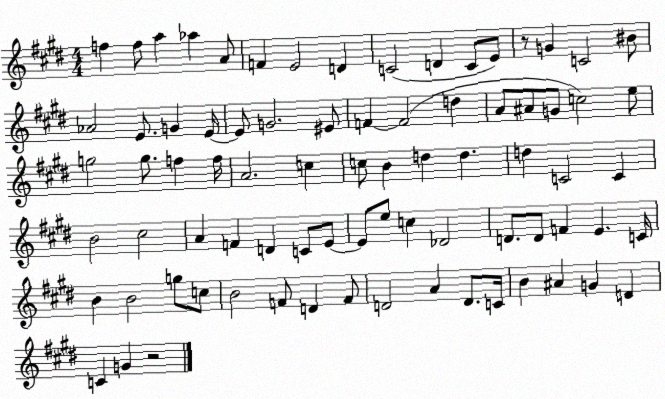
X:1
T:
M:4/4
L:1/8
K:E
=f2 =f a2 _a2 =A | =F2 E4 =D2 | (=C4 =D2 =C E) | z =G2 =C4 ^B |
_A4 E3/2 =G2 E/2- | E =G6 ^E | =F2- (=F4 =d2 | A ^A =G =c4) e |
=g4 =g3/2 =f2 =f/2 | A6 =c2 | =c B2 =d2 =d3 | =d2 =C4 =C2 |
B4 c4 | A2 =F2 =D2 =C E- | E e =c2 _D4 | =D3/2 =D =F2 E3 =C/2 |
B2 B4 =g =c | B4 =F =D2 =F | =D4 A2 =D3/2 =C/2 | B2 ^A2 =G2 =D2 |
=C2 =G2 z4 |]